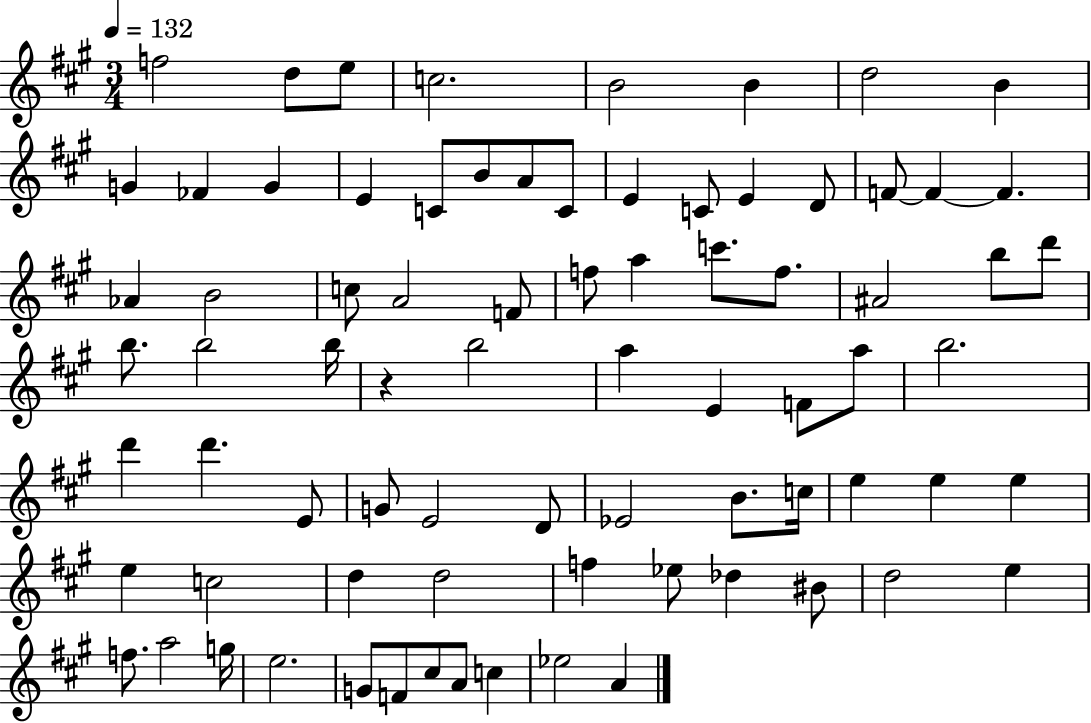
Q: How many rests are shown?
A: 1